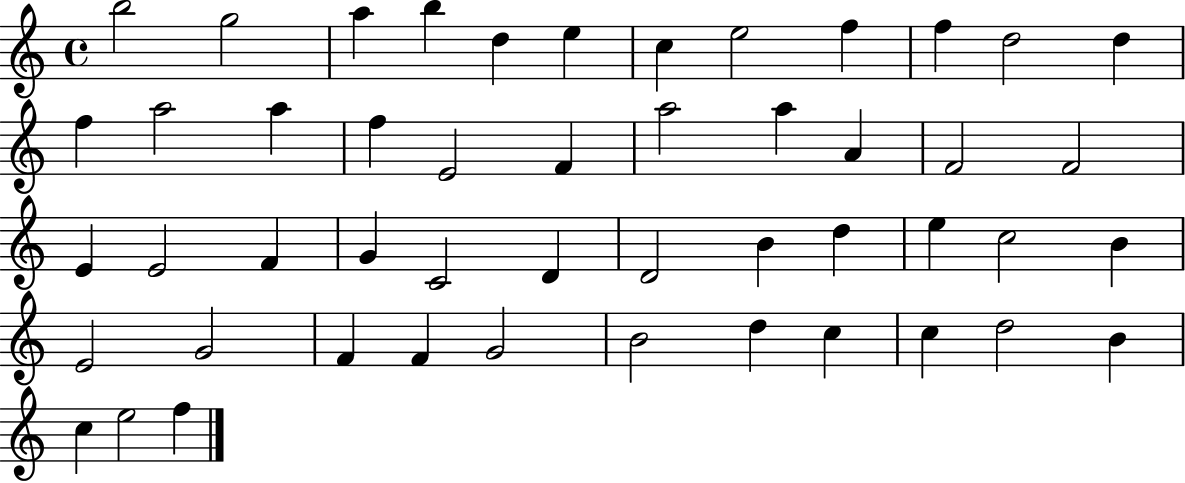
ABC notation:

X:1
T:
M:C
L:1/8
K:C
b4 g4 | a2 b2 d2 e2 | c2 e4 f2 | f2 d4 d2 |
f2 a4 a2 | f2 E4 F2 | a4 a2 A2 | F4 F4 |
E2 E4 F2 | G2 C4 D2 | D4 B2 d2 | e2 c4 B2 |
E4 G4 | F2 F2 G4 | B4 d2 c2 | c2 d4 B2 |
c2 e4 f2 |]